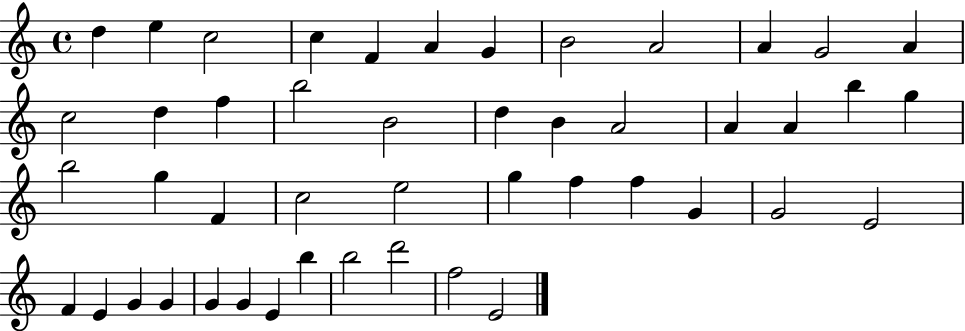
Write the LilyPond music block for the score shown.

{
  \clef treble
  \time 4/4
  \defaultTimeSignature
  \key c \major
  d''4 e''4 c''2 | c''4 f'4 a'4 g'4 | b'2 a'2 | a'4 g'2 a'4 | \break c''2 d''4 f''4 | b''2 b'2 | d''4 b'4 a'2 | a'4 a'4 b''4 g''4 | \break b''2 g''4 f'4 | c''2 e''2 | g''4 f''4 f''4 g'4 | g'2 e'2 | \break f'4 e'4 g'4 g'4 | g'4 g'4 e'4 b''4 | b''2 d'''2 | f''2 e'2 | \break \bar "|."
}